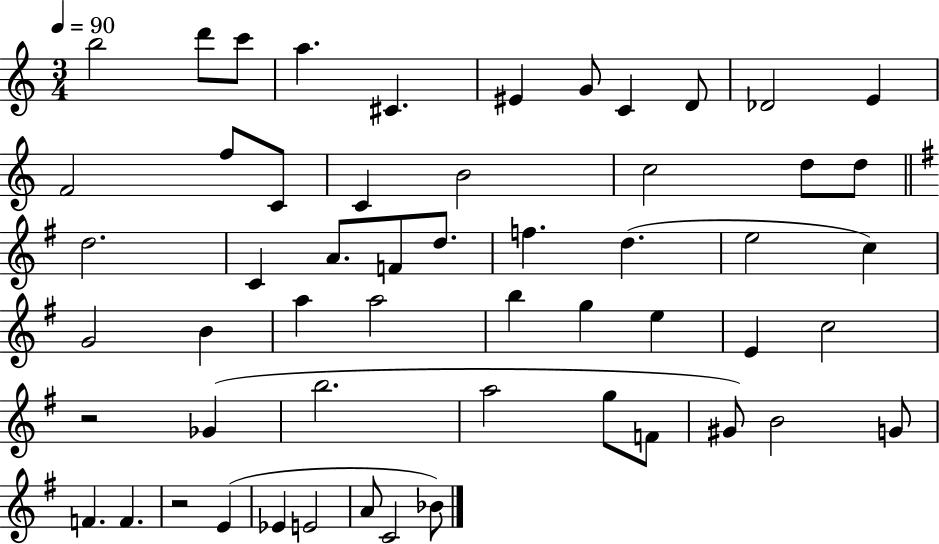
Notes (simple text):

B5/h D6/e C6/e A5/q. C#4/q. E#4/q G4/e C4/q D4/e Db4/h E4/q F4/h F5/e C4/e C4/q B4/h C5/h D5/e D5/e D5/h. C4/q A4/e. F4/e D5/e. F5/q. D5/q. E5/h C5/q G4/h B4/q A5/q A5/h B5/q G5/q E5/q E4/q C5/h R/h Gb4/q B5/h. A5/h G5/e F4/e G#4/e B4/h G4/e F4/q. F4/q. R/h E4/q Eb4/q E4/h A4/e C4/h Bb4/e